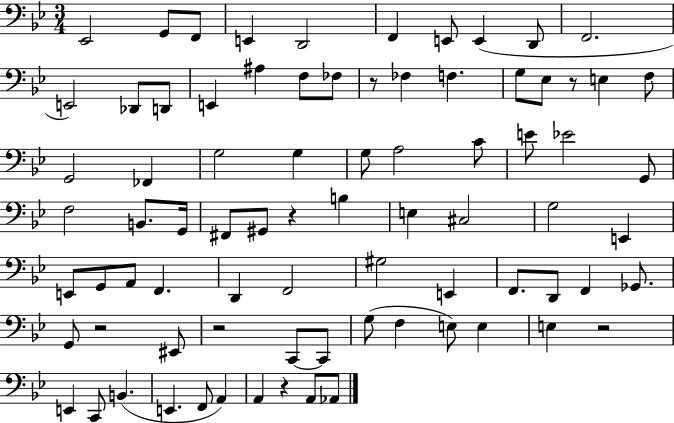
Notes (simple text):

Eb2/h G2/e F2/e E2/q D2/h F2/q E2/e E2/q D2/e F2/h. E2/h Db2/e D2/e E2/q A#3/q F3/e Fb3/e R/e Fb3/q F3/q. G3/e Eb3/e R/e E3/q F3/e G2/h Fb2/q G3/h G3/q G3/e A3/h C4/e E4/e Eb4/h G2/e F3/h B2/e. G2/s F#2/e G#2/e R/q B3/q E3/q C#3/h G3/h E2/q E2/e G2/e A2/e F2/q. D2/q F2/h G#3/h E2/q F2/e. D2/e F2/q Gb2/e. G2/e R/h E#2/e R/h C2/e C2/e G3/e F3/q E3/e E3/q E3/q R/h E2/q C2/e B2/q. E2/q. F2/e A2/q A2/q R/q A2/e Ab2/e